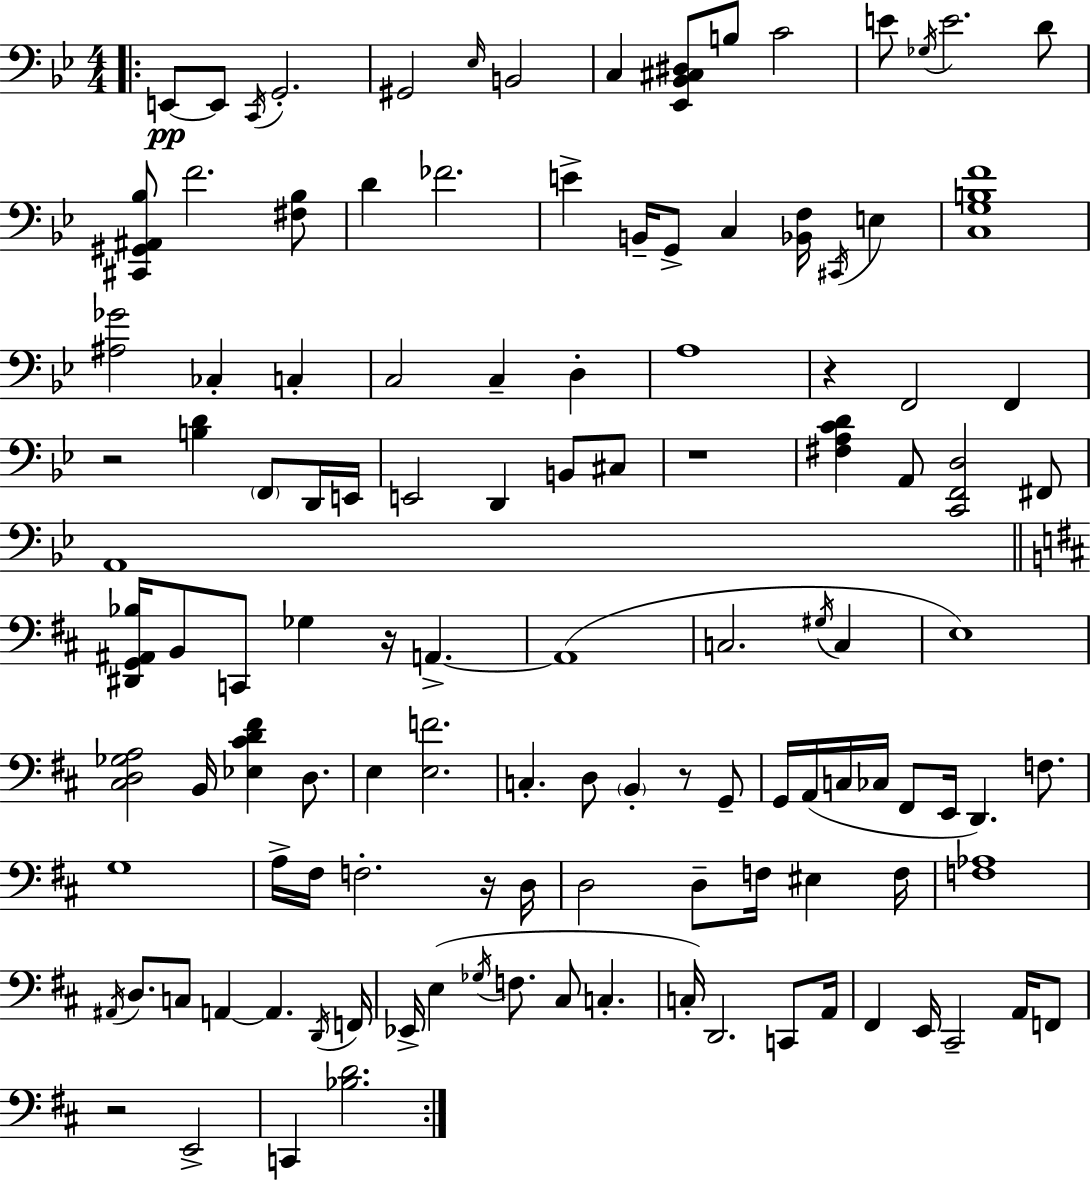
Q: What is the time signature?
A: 4/4